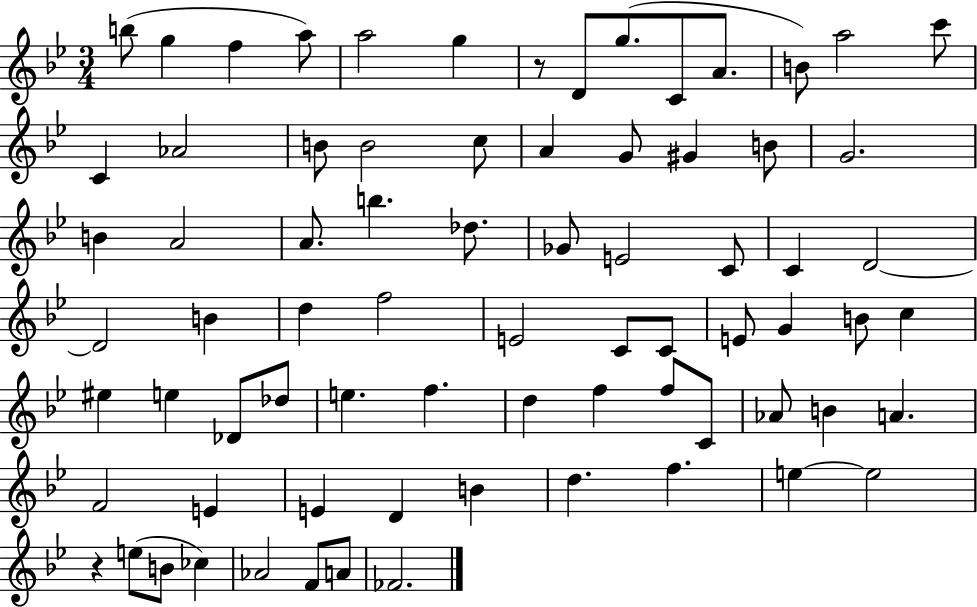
{
  \clef treble
  \numericTimeSignature
  \time 3/4
  \key bes \major
  b''8( g''4 f''4 a''8) | a''2 g''4 | r8 d'8 g''8.( c'8 a'8. | b'8) a''2 c'''8 | \break c'4 aes'2 | b'8 b'2 c''8 | a'4 g'8 gis'4 b'8 | g'2. | \break b'4 a'2 | a'8. b''4. des''8. | ges'8 e'2 c'8 | c'4 d'2~ | \break d'2 b'4 | d''4 f''2 | e'2 c'8 c'8 | e'8 g'4 b'8 c''4 | \break eis''4 e''4 des'8 des''8 | e''4. f''4. | d''4 f''4 f''8 c'8 | aes'8 b'4 a'4. | \break f'2 e'4 | e'4 d'4 b'4 | d''4. f''4. | e''4~ e''2 | \break r4 e''8( b'8 ces''4) | aes'2 f'8 a'8 | fes'2. | \bar "|."
}